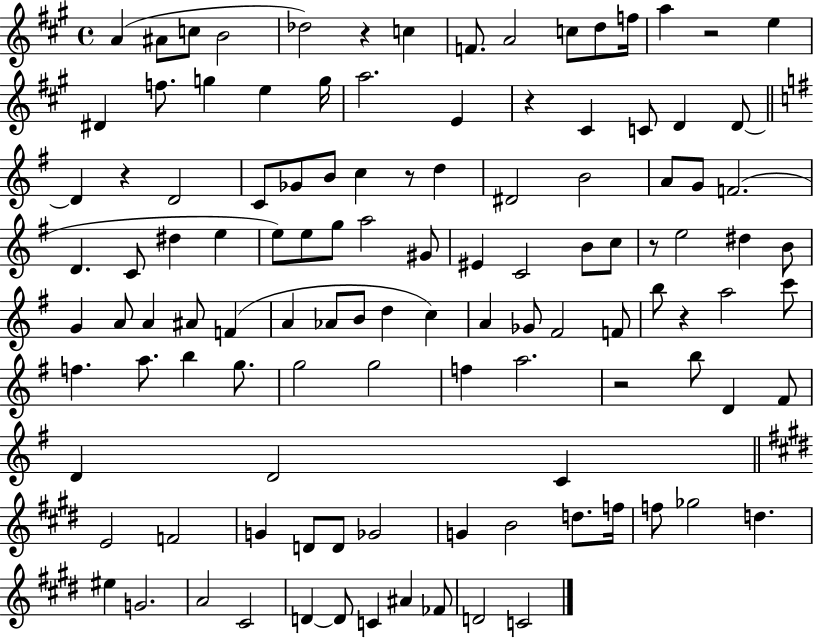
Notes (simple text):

A4/q A#4/e C5/e B4/h Db5/h R/q C5/q F4/e. A4/h C5/e D5/e F5/s A5/q R/h E5/q D#4/q F5/e. G5/q E5/q G5/s A5/h. E4/q R/q C#4/q C4/e D4/q D4/e D4/q R/q D4/h C4/e Gb4/e B4/e C5/q R/e D5/q D#4/h B4/h A4/e G4/e F4/h. D4/q. C4/e D#5/q E5/q E5/e E5/e G5/e A5/h G#4/e E#4/q C4/h B4/e C5/e R/e E5/h D#5/q B4/e G4/q A4/e A4/q A#4/e F4/q A4/q Ab4/e B4/e D5/q C5/q A4/q Gb4/e F#4/h F4/e B5/e R/q A5/h C6/e F5/q. A5/e. B5/q G5/e. G5/h G5/h F5/q A5/h. R/h B5/e D4/q F#4/e D4/q D4/h C4/q E4/h F4/h G4/q D4/e D4/e Gb4/h G4/q B4/h D5/e. F5/s F5/e Gb5/h D5/q. E#5/q G4/h. A4/h C#4/h D4/q D4/e C4/q A#4/q Fb4/e D4/h C4/h